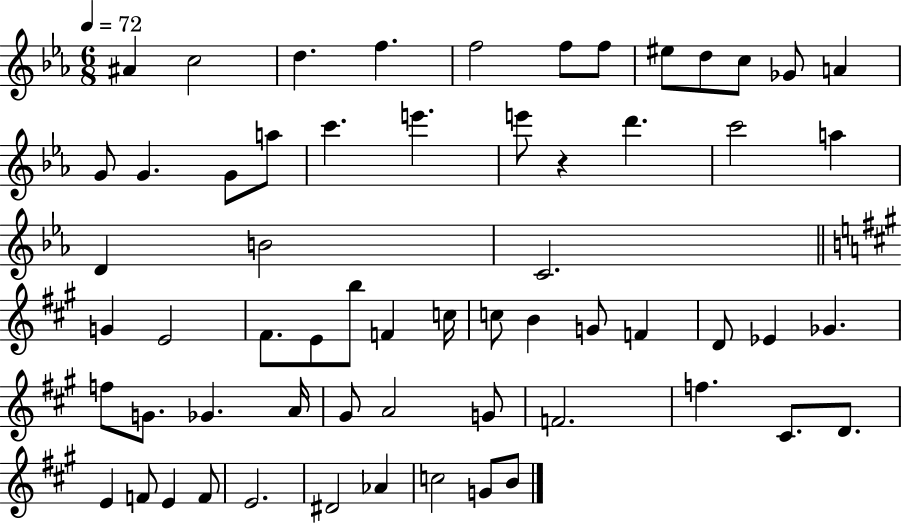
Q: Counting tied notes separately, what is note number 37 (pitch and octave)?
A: D4